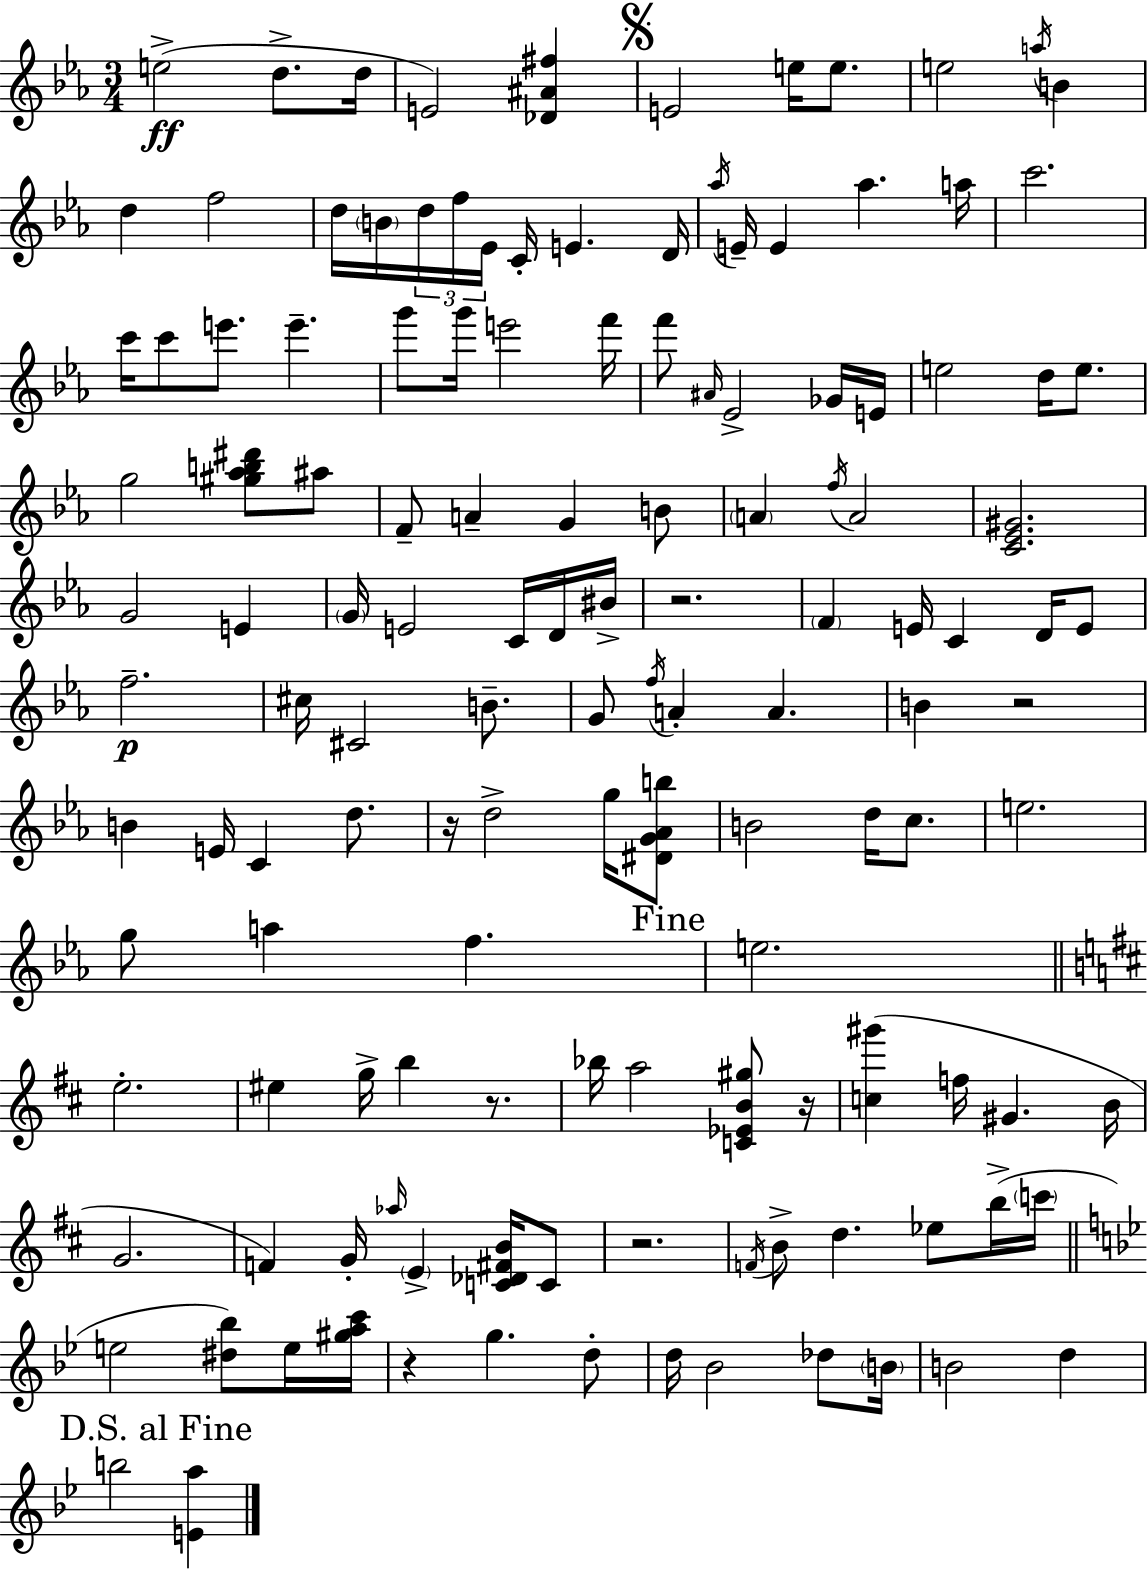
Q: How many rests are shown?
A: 7